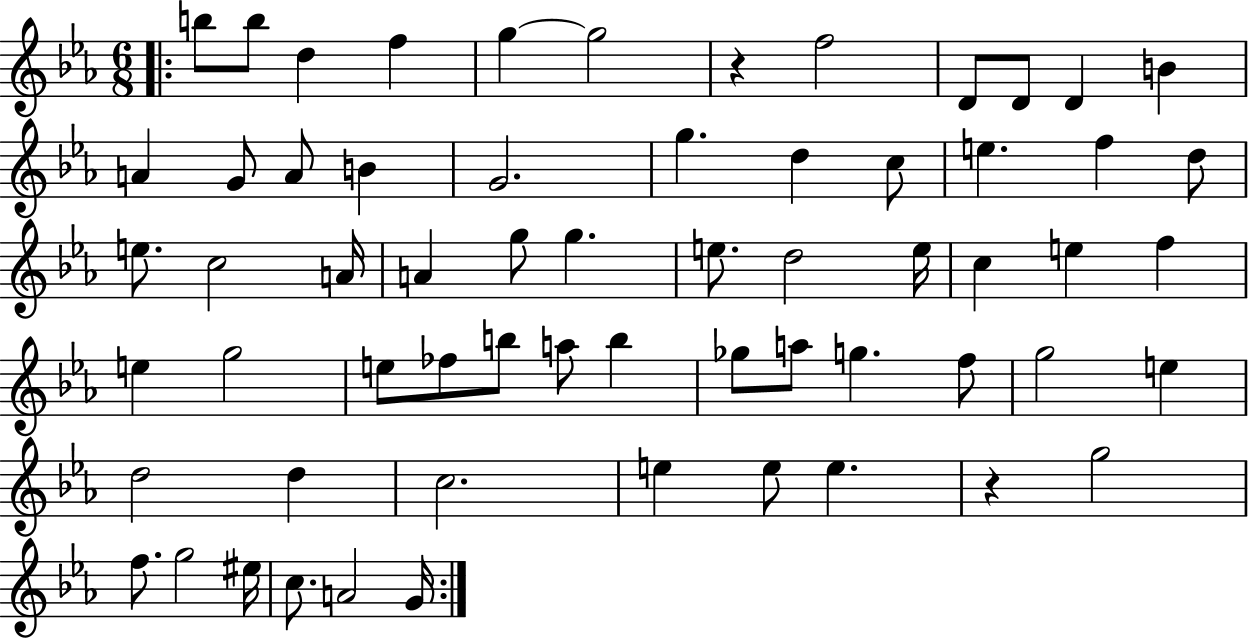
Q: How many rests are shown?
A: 2